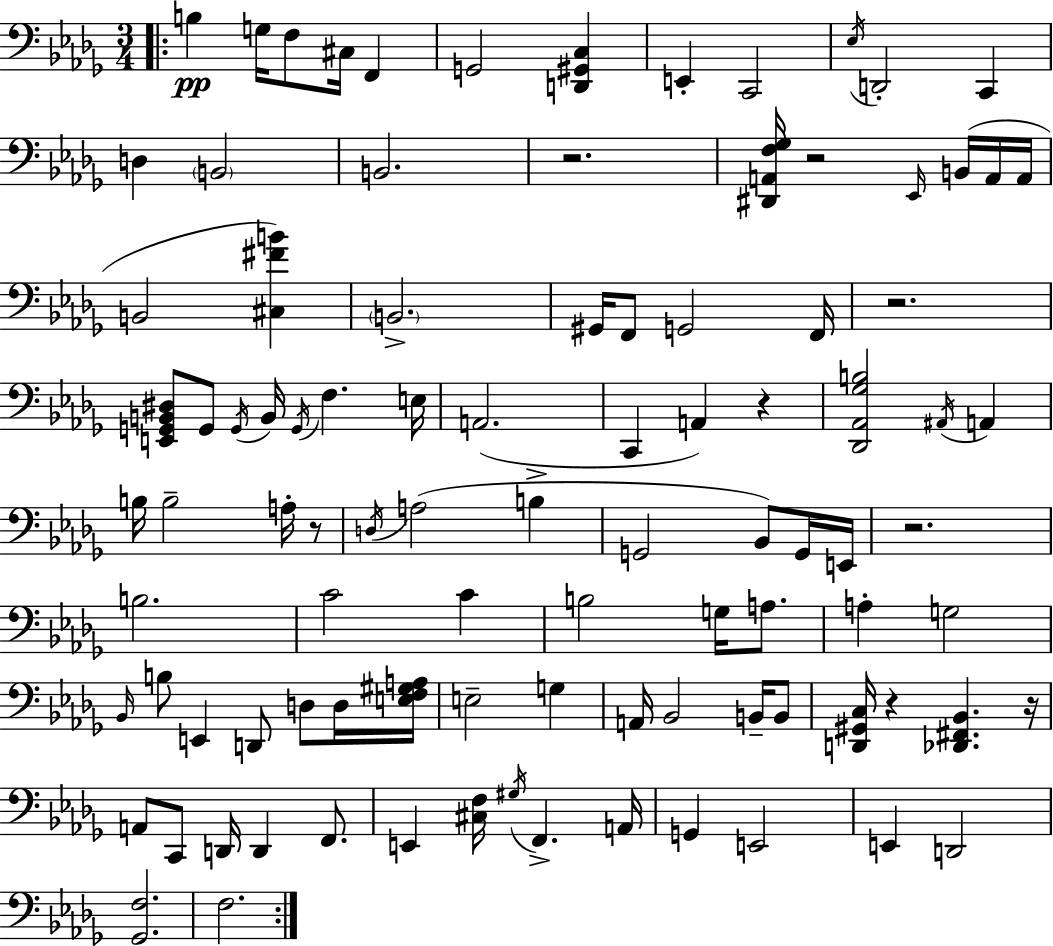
B3/q G3/s F3/e C#3/s F2/q G2/h [D2,G#2,C3]/q E2/q C2/h {Eb3/s} D2/h C2/q D3/q B2/h B2/h. R/h. [D#2,A2,F3,Gb3]/s R/h {Eb2/s} B2/s A2/s A2/s B2/h [C#3,F#4,B4]/q B2/h. G#2/s F2/e G2/h F2/s R/h. [E2,G2,B2,D#3]/e G2/e {G2/s} B2/s {G2/s} F3/q. E3/s A2/h. C2/q A2/q R/q [Db2,Ab2,Gb3,B3]/h {A#2/s} A2/q B3/s B3/h A3/s R/e {D3/s} A3/h B3/q G2/h Bb2/e G2/s E2/s R/h. B3/h. C4/h C4/q B3/h G3/s A3/e. A3/q G3/h {Bb2/s} B3/e E2/q D2/e D3/e D3/s [E3,F3,G#3,A3]/s E3/h G3/q A2/s Bb2/h B2/s B2/e [D2,G#2,C3]/s R/q [Db2,F#2,Bb2]/q. R/s A2/e C2/e D2/s D2/q F2/e. E2/q [C#3,F3]/s {G#3/s} F2/q. A2/s G2/q E2/h E2/q D2/h [Gb2,F3]/h. F3/h.